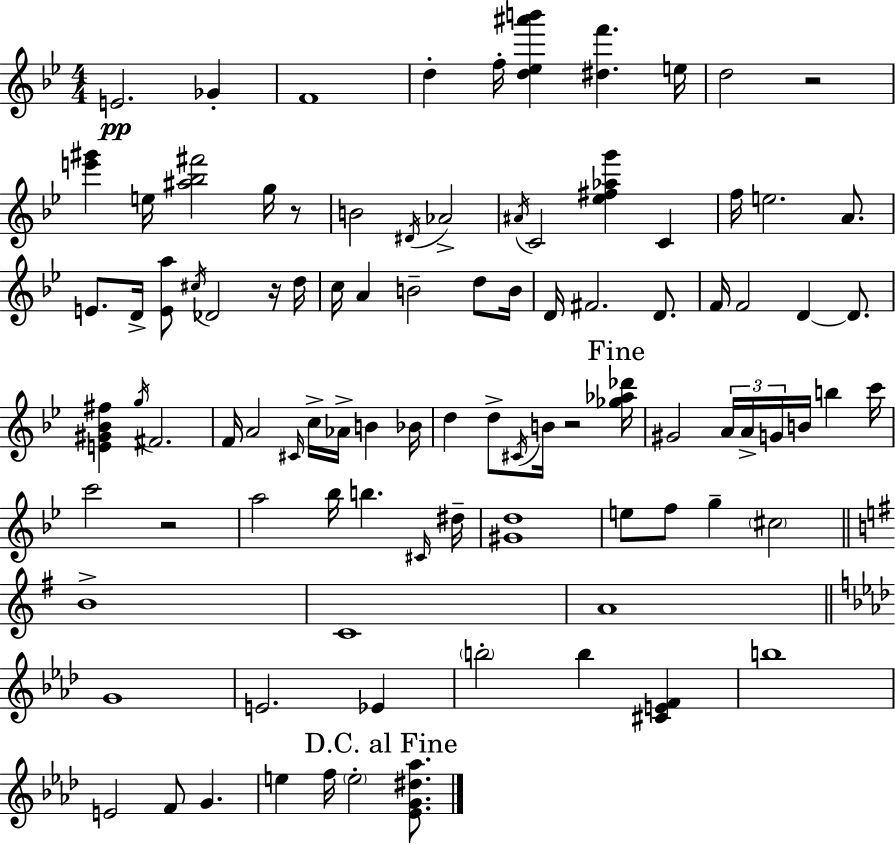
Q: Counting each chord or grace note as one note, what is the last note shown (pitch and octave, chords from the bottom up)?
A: [Eb4,G4,D#5,Ab5]